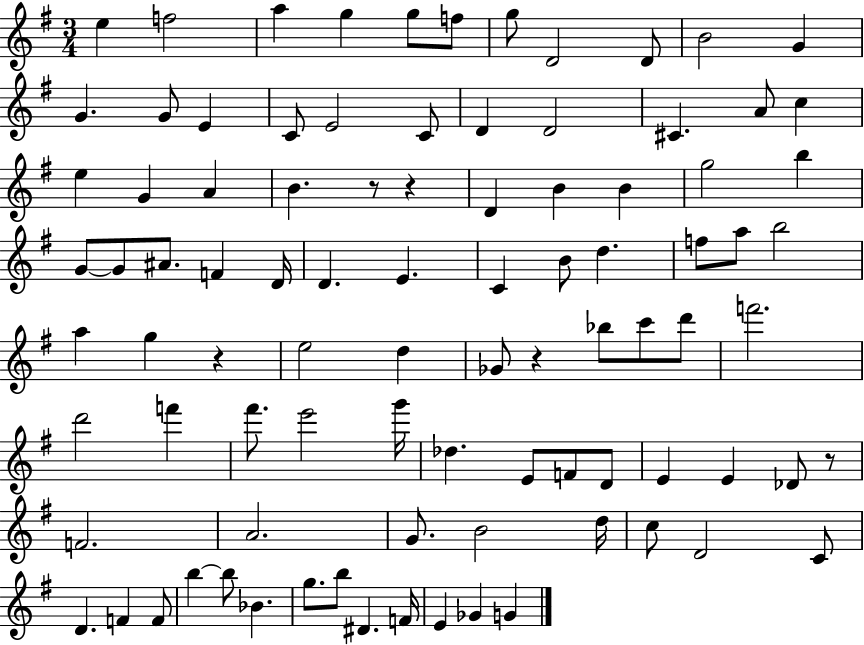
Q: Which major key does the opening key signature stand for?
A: G major